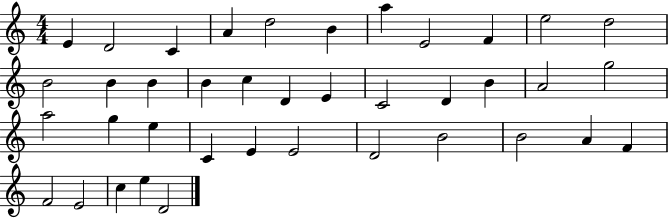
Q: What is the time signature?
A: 4/4